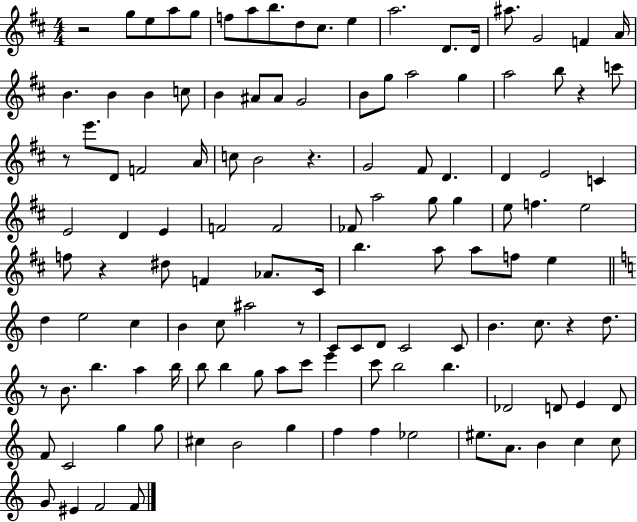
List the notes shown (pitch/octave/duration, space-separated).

R/h G5/e E5/e A5/e G5/e F5/e A5/e B5/e. D5/e C#5/e. E5/q A5/h. D4/e. D4/s A#5/e. G4/h F4/q A4/s B4/q. B4/q B4/q C5/e B4/q A#4/e A#4/e G4/h B4/e G5/e A5/h G5/q A5/h B5/e R/q C6/e R/e E6/e. D4/e F4/h A4/s C5/e B4/h R/q. G4/h F#4/e D4/q. D4/q E4/h C4/q E4/h D4/q E4/q F4/h F4/h Fb4/e A5/h G5/e G5/q E5/e F5/q. E5/h F5/e R/q D#5/e F4/q Ab4/e. C#4/s B5/q. A5/e A5/e F5/e E5/q D5/q E5/h C5/q B4/q C5/e A#5/h R/e C4/e C4/e D4/e C4/h C4/e B4/q. C5/e. R/q D5/e. R/e B4/e. B5/q. A5/q B5/s B5/e B5/q G5/e A5/e C6/e E6/q C6/e B5/h B5/q. Db4/h D4/e E4/q D4/e F4/e C4/h G5/q G5/e C#5/q B4/h G5/q F5/q F5/q Eb5/h E#5/e. A4/e. B4/q C5/q C5/e G4/e E#4/q F4/h F4/e